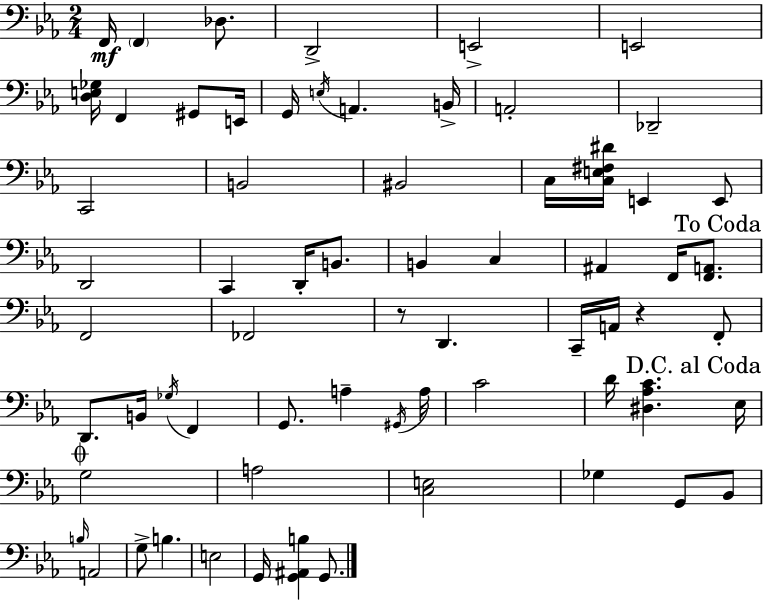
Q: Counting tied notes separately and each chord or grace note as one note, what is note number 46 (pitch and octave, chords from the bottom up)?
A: A3